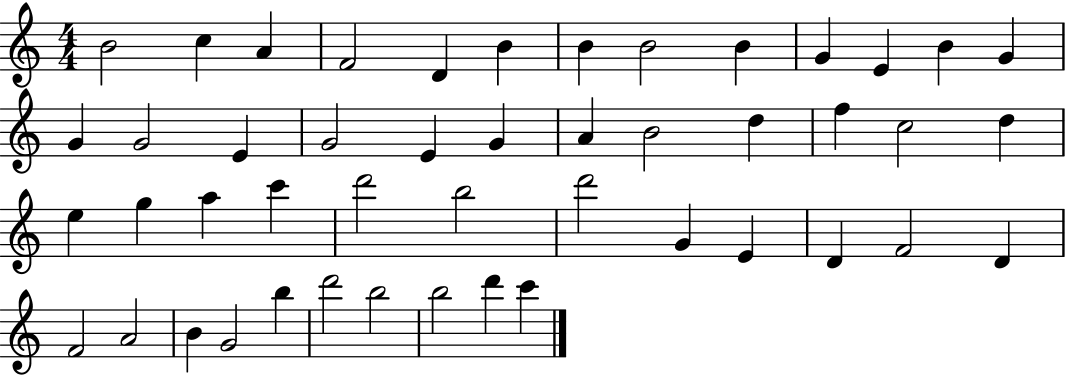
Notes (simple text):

B4/h C5/q A4/q F4/h D4/q B4/q B4/q B4/h B4/q G4/q E4/q B4/q G4/q G4/q G4/h E4/q G4/h E4/q G4/q A4/q B4/h D5/q F5/q C5/h D5/q E5/q G5/q A5/q C6/q D6/h B5/h D6/h G4/q E4/q D4/q F4/h D4/q F4/h A4/h B4/q G4/h B5/q D6/h B5/h B5/h D6/q C6/q